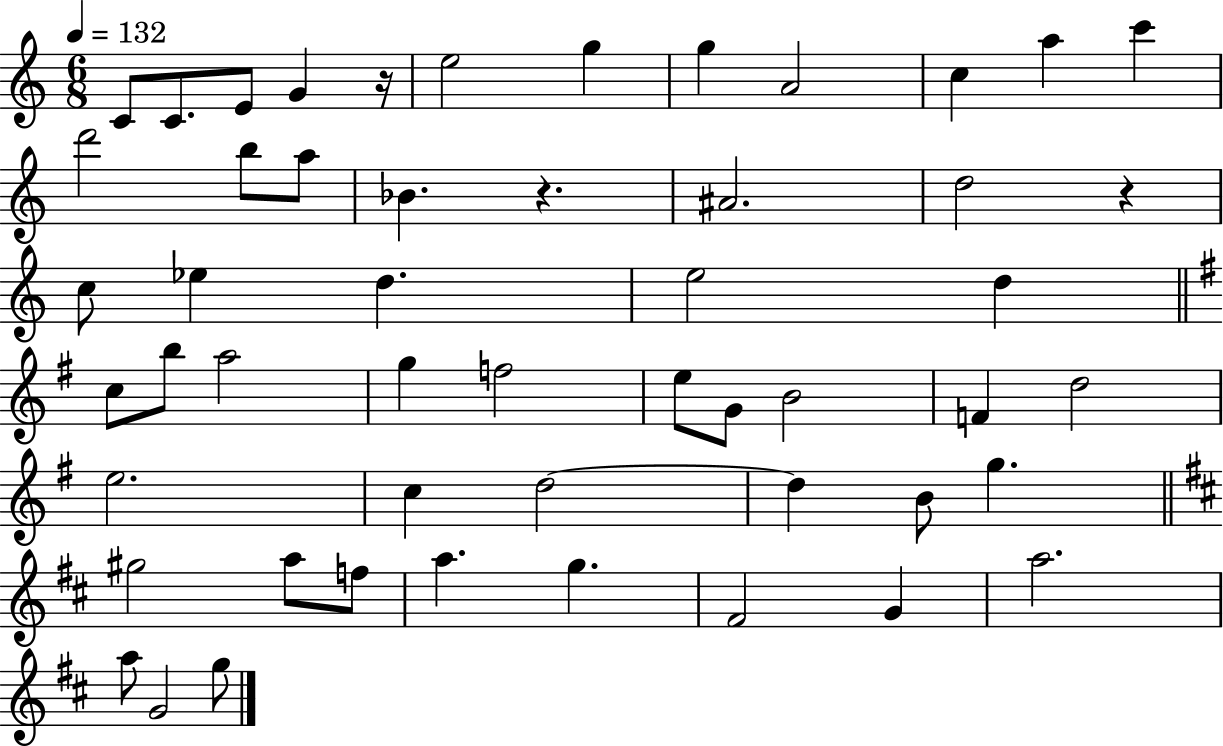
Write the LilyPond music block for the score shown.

{
  \clef treble
  \numericTimeSignature
  \time 6/8
  \key c \major
  \tempo 4 = 132
  c'8 c'8. e'8 g'4 r16 | e''2 g''4 | g''4 a'2 | c''4 a''4 c'''4 | \break d'''2 b''8 a''8 | bes'4. r4. | ais'2. | d''2 r4 | \break c''8 ees''4 d''4. | e''2 d''4 | \bar "||" \break \key e \minor c''8 b''8 a''2 | g''4 f''2 | e''8 g'8 b'2 | f'4 d''2 | \break e''2. | c''4 d''2~ | d''4 b'8 g''4. | \bar "||" \break \key d \major gis''2 a''8 f''8 | a''4. g''4. | fis'2 g'4 | a''2. | \break a''8 g'2 g''8 | \bar "|."
}